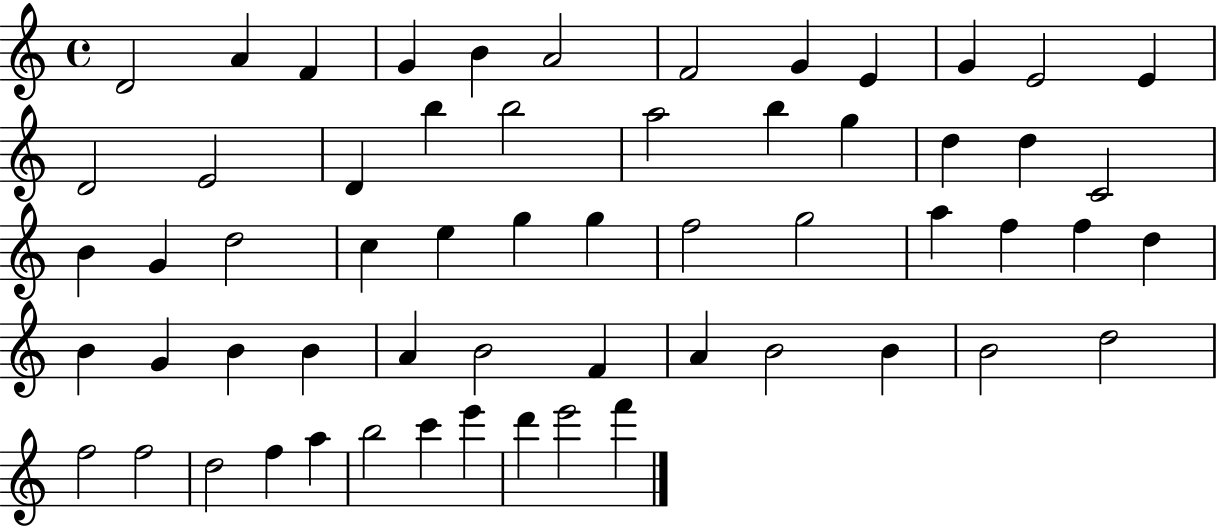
X:1
T:
M:C
L:1/8
K:C
D4 A2 F2 | G2 B2 A4 | F4 G2 E2 | G2 E4 E2 |
D4 E4 | D2 b2 b4 | a4 b2 g2 | d2 d2 C4 |
B2 G2 d4 | c2 e2 g2 g2 | f4 g4 | a2 f2 f2 d2 |
B2 G2 B2 B2 | A2 B4 F2 | A2 B4 B2 | B4 d4 |
f4 f4 | d4 f2 a2 | b4 c'2 e'2 | d'2 e'4 f'2 |]